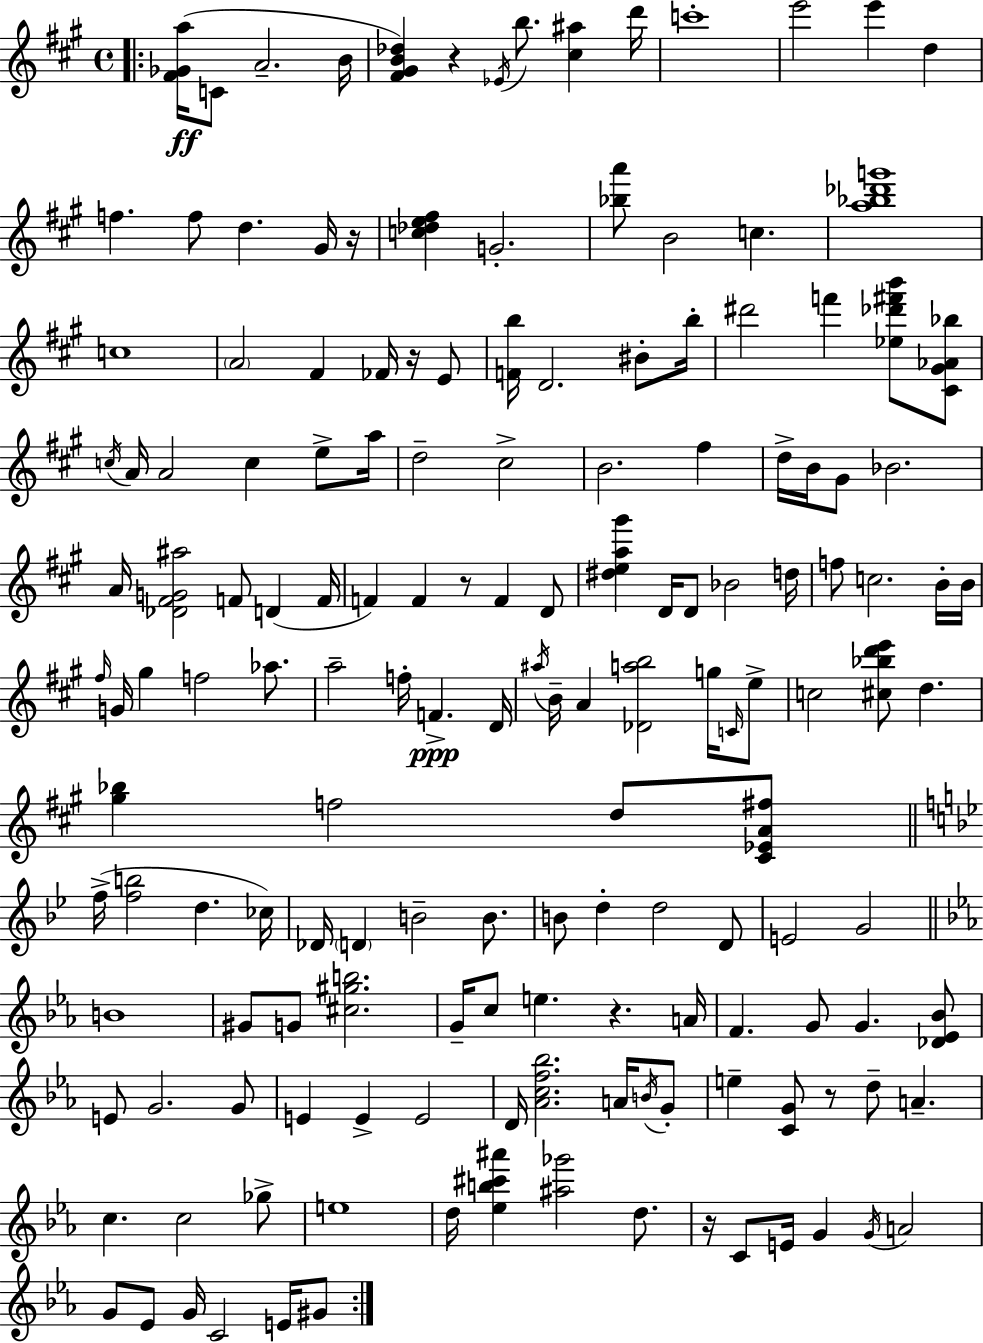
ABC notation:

X:1
T:
M:C
L:1/8
K:A
|: (!ff![F_Ga]/2 =C !tenuto!A6 B/2 | [FGB_d]2) z2 {/_E/2} b3/2 [c^a]2 =d'/2 | .=c'8 | e'4 e'2 d2 |
=f3 =f d3 G/2 z/2 | [=c_def]2 .=G6 | [_ba'] =B4 =c3 | [a_b_d'=g']8 |
=c8 | A4 F2 _F/2 z/2 E | [=Fb]/2 D6 .^B .=b/2 | ^d'4 =f'2 [_e_d'^f'b'] [CG_A_b] |
{/=c/2} A/2 A4 =c2 !accent!e a/2 | !tenuto!d4 !accent!c4 | B6 f2 | !accent!d/2 B/2 G _B6 |
A/2 [_DF=G^a]4 =F (=D2 =F/2 | =F2) =F2 z =F2 D | [^deag']2 =D/2 =D _B4 =d/2 | =f =c6 .B/2 B/2 |
{f/2} =G/2 ^g2 =f4 _a3/2 | !tenuto!a4 .=f/2 !ppp!!accent!=F3 D/2 | {/^a/2} !tenuto!B/2 =A2 [_D=ab]4 =g/2 {=C/2} !accent!e | =c4 [^c_bd'e'] d3 |
[g_b]2 =f4 d [C_EA^f] ||
K:Gm
(!accent!f/2 [f=b]4 d3 _c/2) | _D/2 =D2 !tenuto!=B4 =B3/2 | =B .d2 d4 D | =E4 G4 ||
K:Eb
=B8 | ^G =G [^c^g=b]6 | !tenuto!G/2 c =e3 z3 =A/2 | F3 G G3 [_DEB] |
=E G6 G | =E2 !accent!=E2 =E4 | D/2 [Acfb]6 =A/2 {/=B/2} .G | !tenuto!=e2 [CG] z !tenuto!d !tenuto!=A3 |
c3 c4 !accent!_g | =e8 | d/2 [e=b^c'^a']2 [^a_g']4 d3/2 | z/2 C =E/2 G2 {/G/2} =A4 |
G E G/2 C4 =E/2 ^G :|